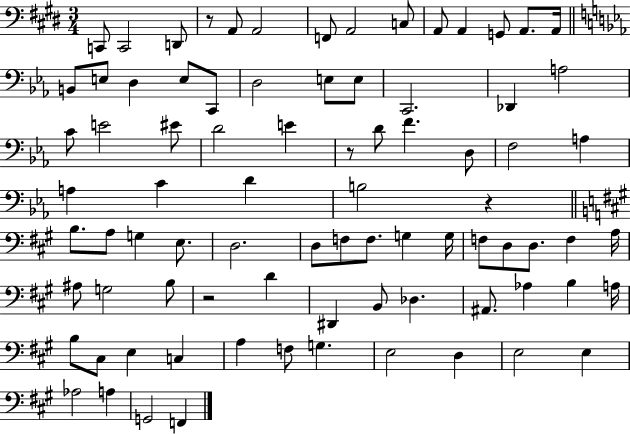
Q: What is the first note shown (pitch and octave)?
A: C2